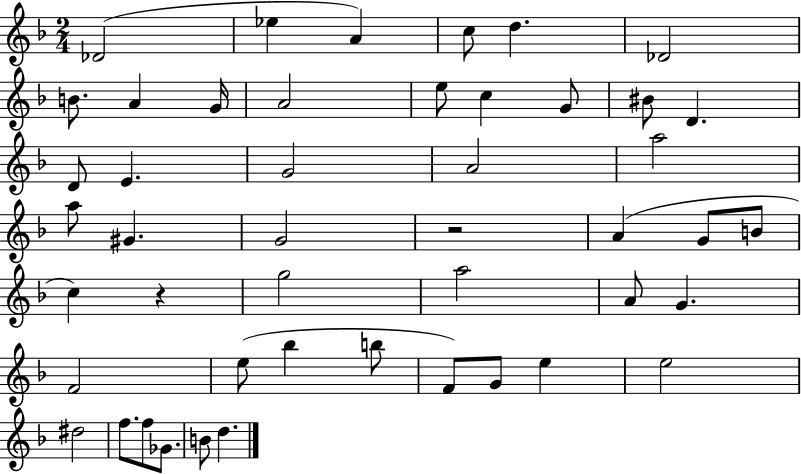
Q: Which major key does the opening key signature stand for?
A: F major